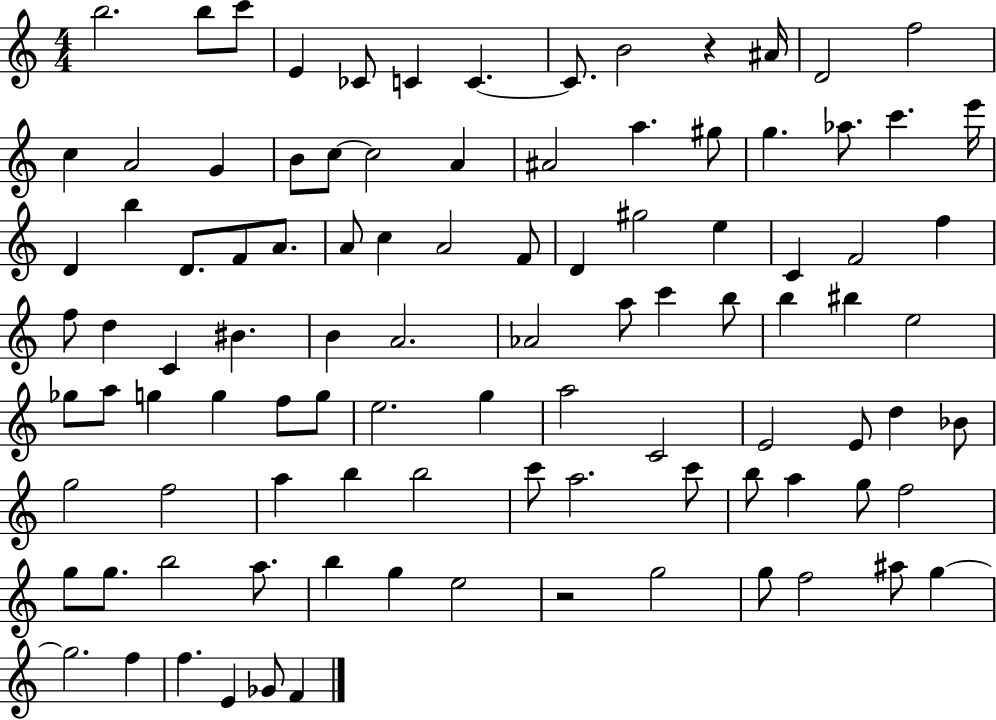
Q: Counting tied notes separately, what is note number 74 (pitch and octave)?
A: C6